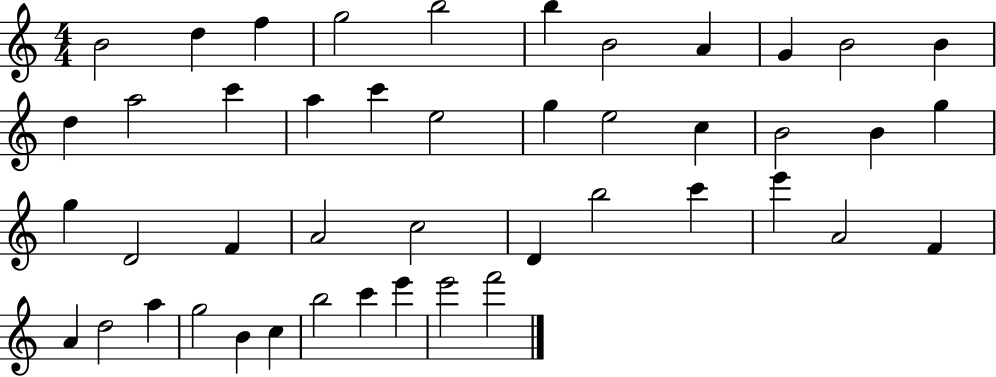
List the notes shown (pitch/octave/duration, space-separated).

B4/h D5/q F5/q G5/h B5/h B5/q B4/h A4/q G4/q B4/h B4/q D5/q A5/h C6/q A5/q C6/q E5/h G5/q E5/h C5/q B4/h B4/q G5/q G5/q D4/h F4/q A4/h C5/h D4/q B5/h C6/q E6/q A4/h F4/q A4/q D5/h A5/q G5/h B4/q C5/q B5/h C6/q E6/q E6/h F6/h